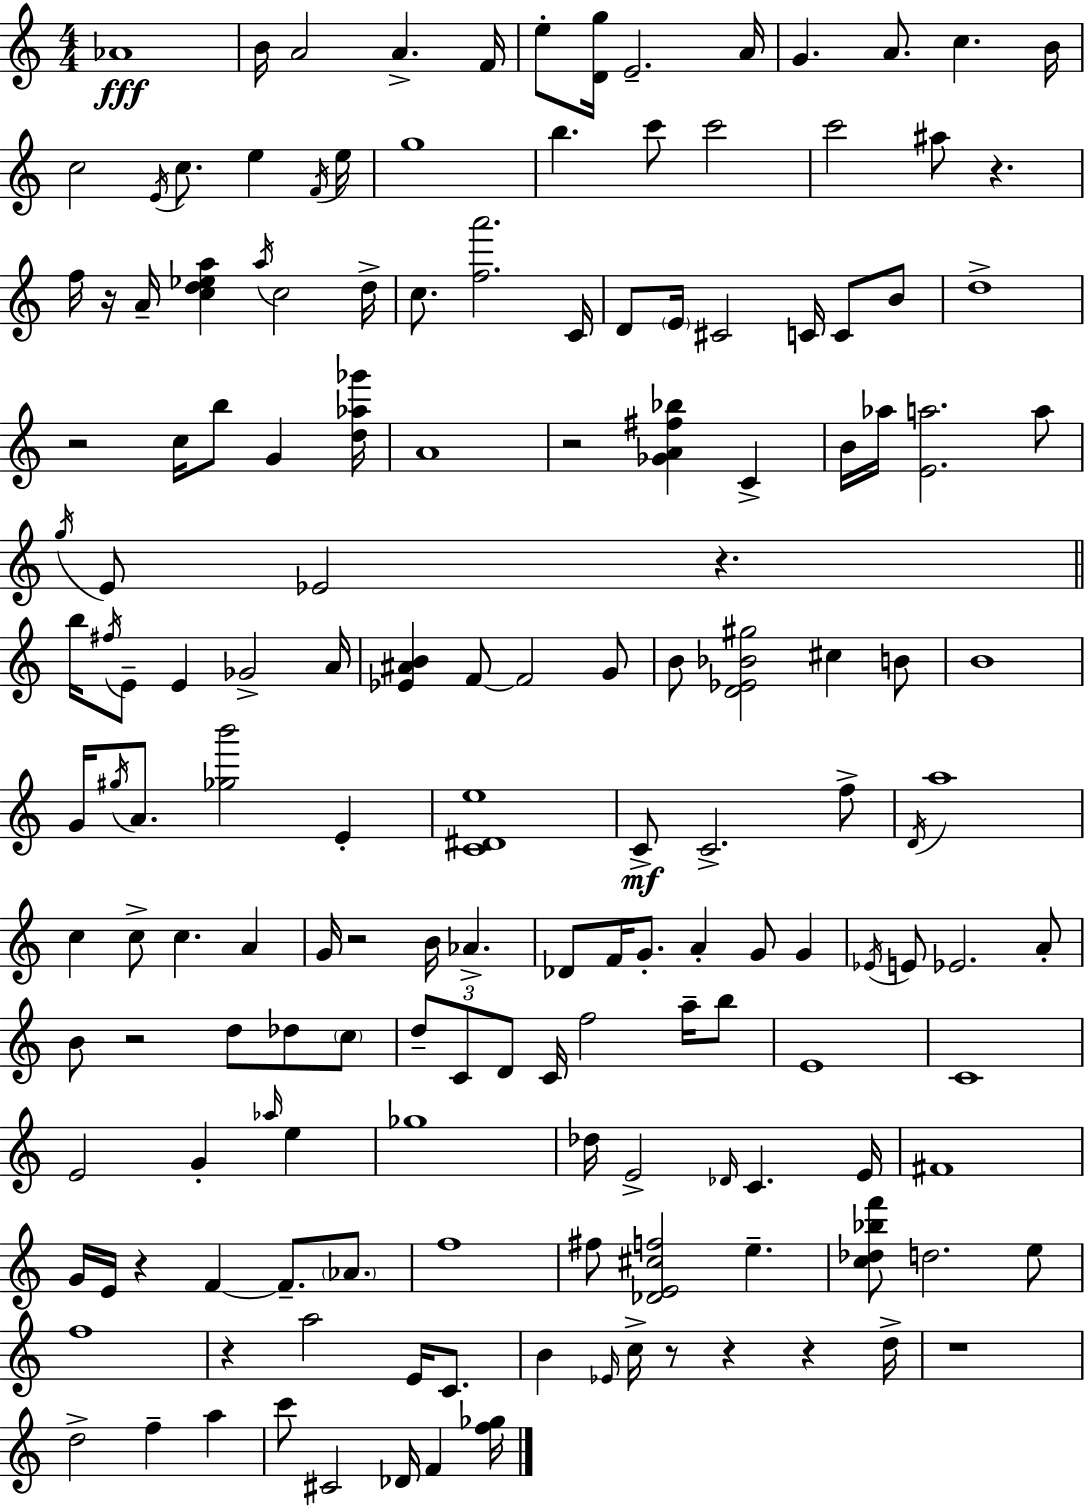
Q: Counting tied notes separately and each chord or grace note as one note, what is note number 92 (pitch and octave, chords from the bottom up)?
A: A4